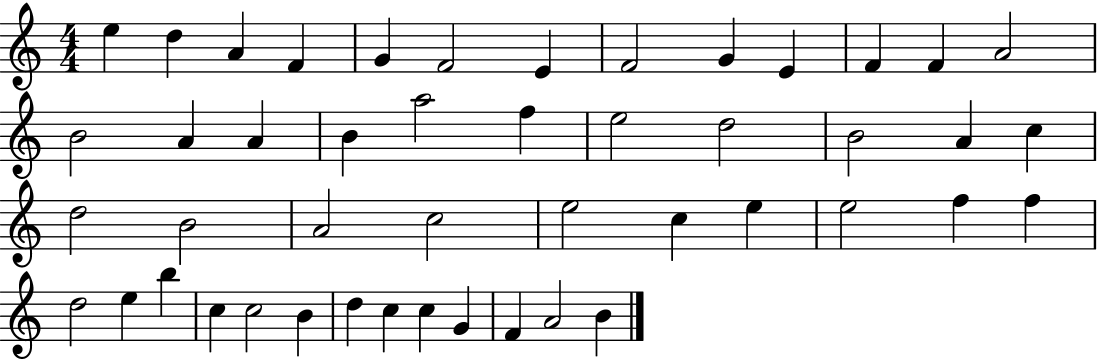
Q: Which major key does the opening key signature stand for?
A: C major